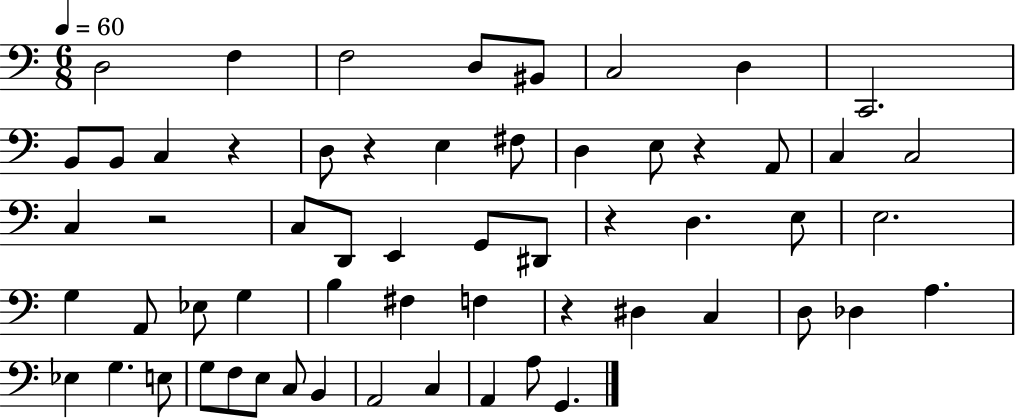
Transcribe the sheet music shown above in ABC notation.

X:1
T:
M:6/8
L:1/8
Q:1/4=60
K:C clef=bass
D,4 F,2 | F,4 D, ^B,, | C,4 D,2 | C,,6 |
B,, B,, C,2 z2 | D, z2 E,2 ^F, | D,2 E, z2 A,, | C,2 C,4 |
C,2 z4 | C, D,, E,,2 G,, ^D,, | z2 D,3 E, | E,6 |
G,2 A,, _E, G,2 | B,2 ^F,2 =F,2 | z2 ^D,2 C,2 | D, _D,2 A,3 |
_E,2 G,3 =E, | G, F, E, C, B,,2 | A,,4 C,2 | A,,2 A, G,,3 |]